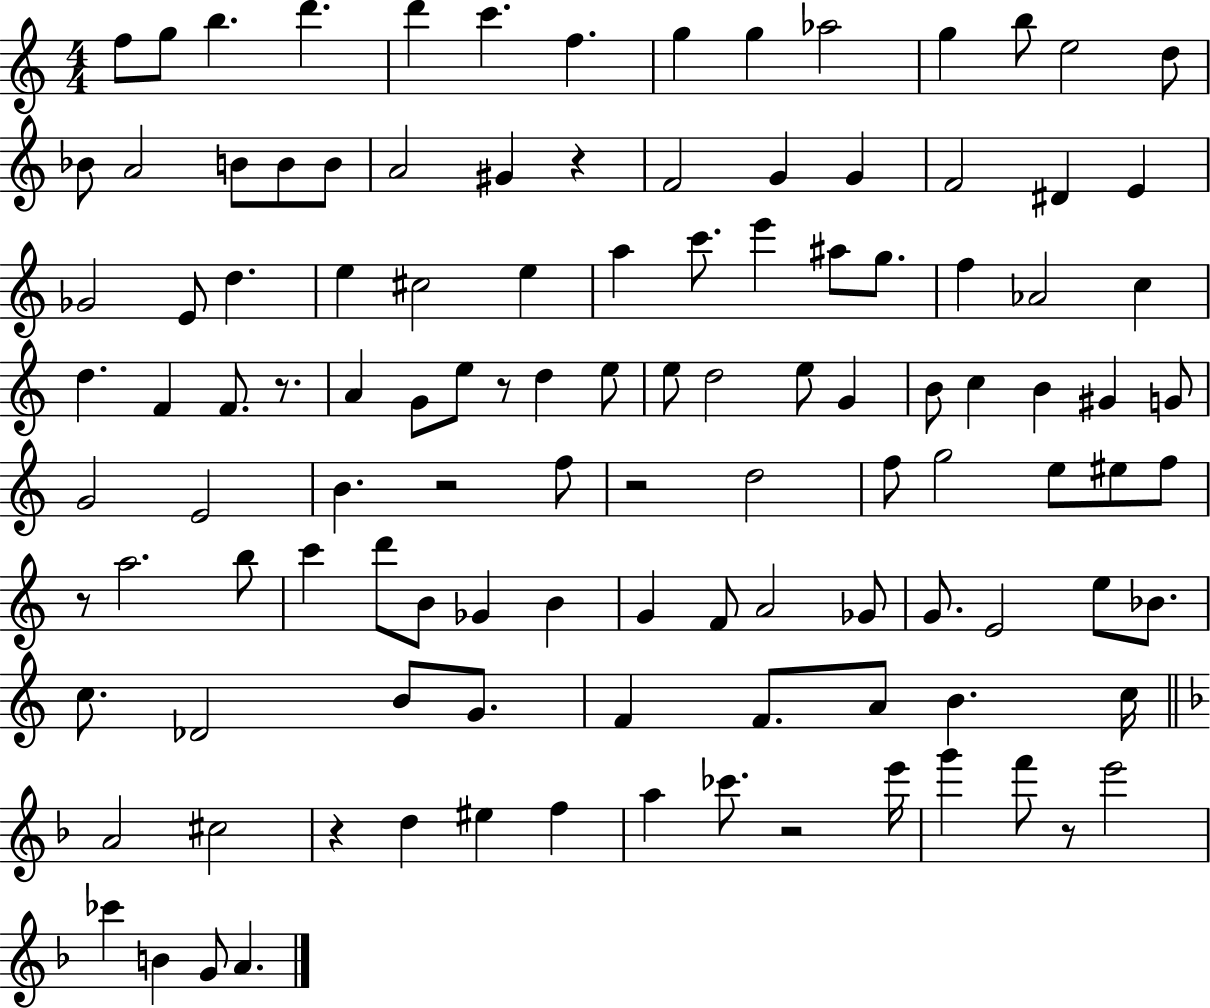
F5/e G5/e B5/q. D6/q. D6/q C6/q. F5/q. G5/q G5/q Ab5/h G5/q B5/e E5/h D5/e Bb4/e A4/h B4/e B4/e B4/e A4/h G#4/q R/q F4/h G4/q G4/q F4/h D#4/q E4/q Gb4/h E4/e D5/q. E5/q C#5/h E5/q A5/q C6/e. E6/q A#5/e G5/e. F5/q Ab4/h C5/q D5/q. F4/q F4/e. R/e. A4/q G4/e E5/e R/e D5/q E5/e E5/e D5/h E5/e G4/q B4/e C5/q B4/q G#4/q G4/e G4/h E4/h B4/q. R/h F5/e R/h D5/h F5/e G5/h E5/e E#5/e F5/e R/e A5/h. B5/e C6/q D6/e B4/e Gb4/q B4/q G4/q F4/e A4/h Gb4/e G4/e. E4/h E5/e Bb4/e. C5/e. Db4/h B4/e G4/e. F4/q F4/e. A4/e B4/q. C5/s A4/h C#5/h R/q D5/q E#5/q F5/q A5/q Cb6/e. R/h E6/s G6/q F6/e R/e E6/h Cb6/q B4/q G4/e A4/q.